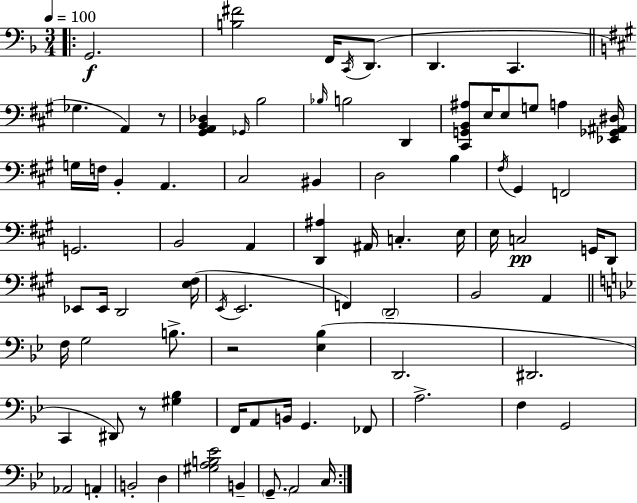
G2/h. [B3,F#4]/h F2/s {C2/s} D2/e. D2/q. C2/q. Gb3/q. A2/q R/e [G#2,A2,B2,Db3]/q {Gb2/s} B3/h {Bb3/s} B3/h D2/q [C#2,G2,B2,A#3]/e E3/s E3/e G3/e A3/q [Eb2,Gb2,A#2,D#3]/s G3/s F3/s B2/q A2/q. C#3/h B#2/q D3/h B3/q {F#3/s} G#2/q F2/h G2/h. B2/h A2/q [D2,A#3]/q A#2/s C3/q. E3/s E3/s C3/h G2/s D2/e Eb2/e Eb2/s D2/h [E3,F#3]/s {E2/s} E2/h. F2/q D2/h B2/h A2/q F3/s G3/h B3/e. R/h [Eb3,Bb3]/q D2/h. D#2/h. C2/q D#2/e R/e [G#3,Bb3]/q F2/s A2/e B2/s G2/q. Fb2/e A3/h. F3/q G2/h Ab2/h A2/q B2/h D3/q [G#3,A3,B3,Eb4]/h B2/q G2/e. A2/h C3/s